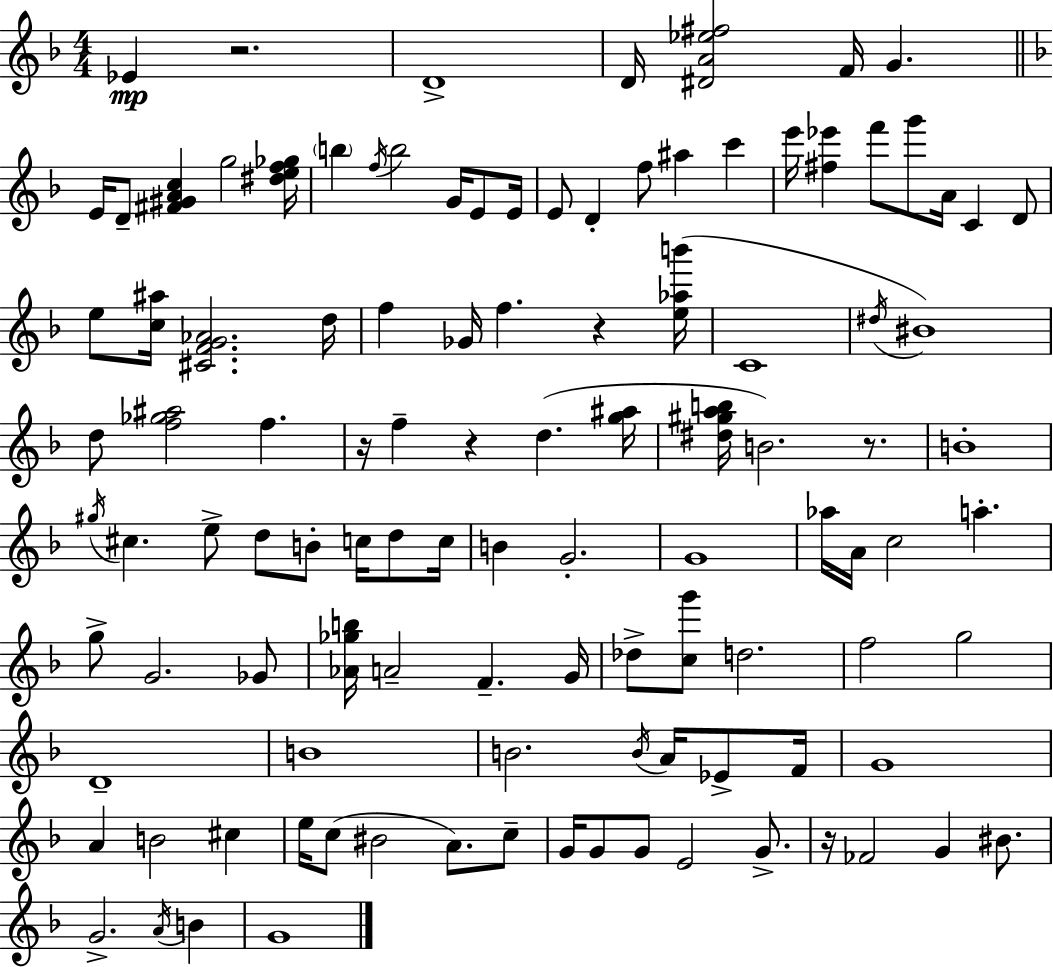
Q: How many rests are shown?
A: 6